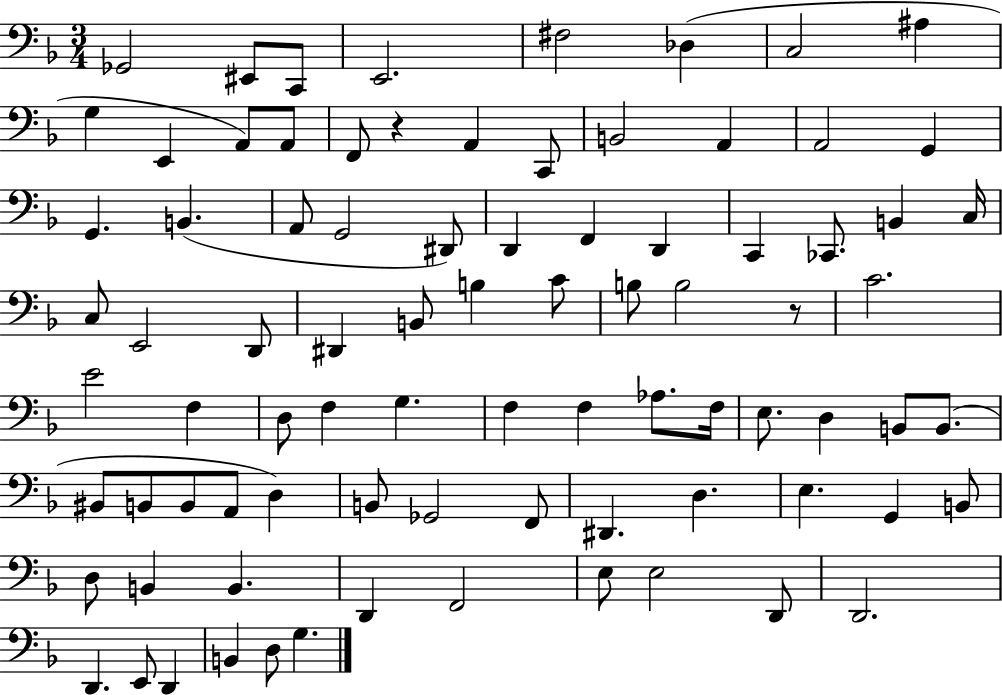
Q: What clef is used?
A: bass